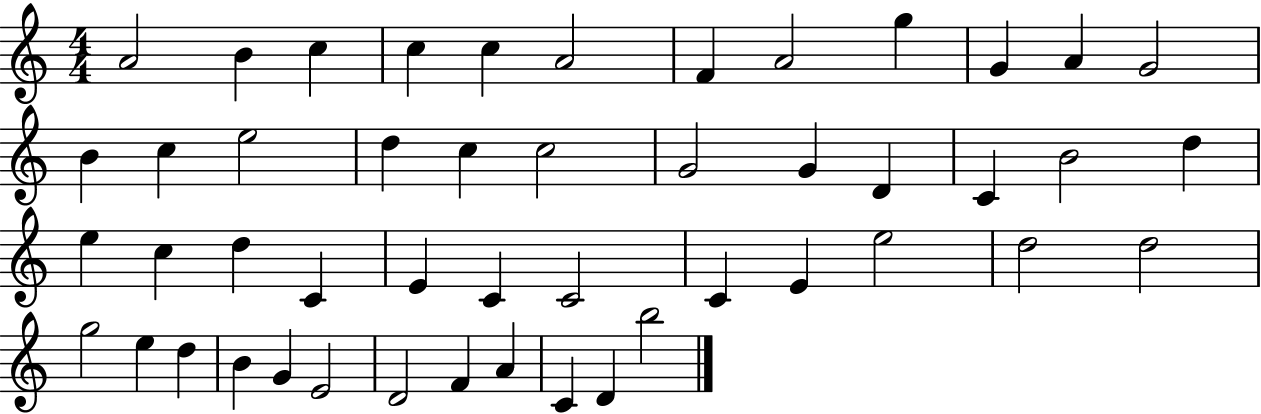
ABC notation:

X:1
T:
M:4/4
L:1/8
K:C
A4 B2 c2 | c2 c2 A4 | F2 A4 g2 | G2 A2 G4 |
B2 c2 e4 | d2 c2 c4 | G4 G2 D2 | C2 B4 d2 |
e2 c2 d2 C2 | E2 C2 C4 | C2 E2 e4 | d4 d4 |
g4 e2 d2 | B2 G2 E4 | D4 F2 A2 | C2 D2 b4 |]